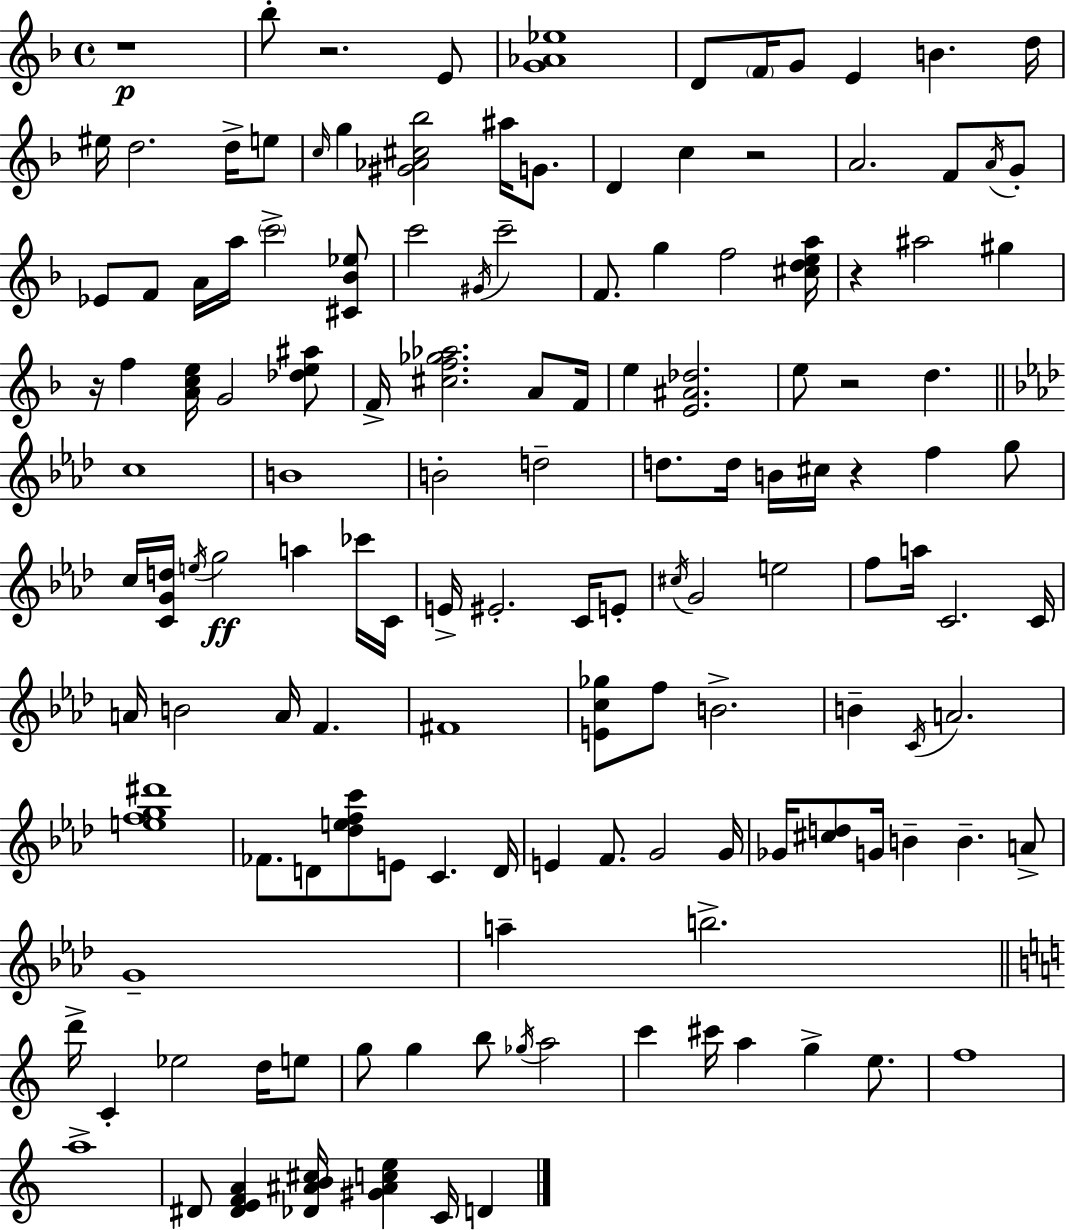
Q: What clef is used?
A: treble